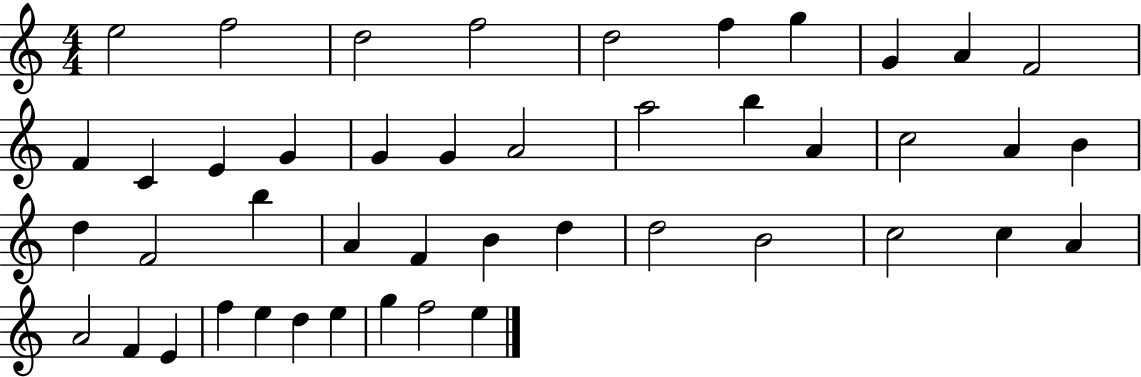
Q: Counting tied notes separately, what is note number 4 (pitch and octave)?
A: F5